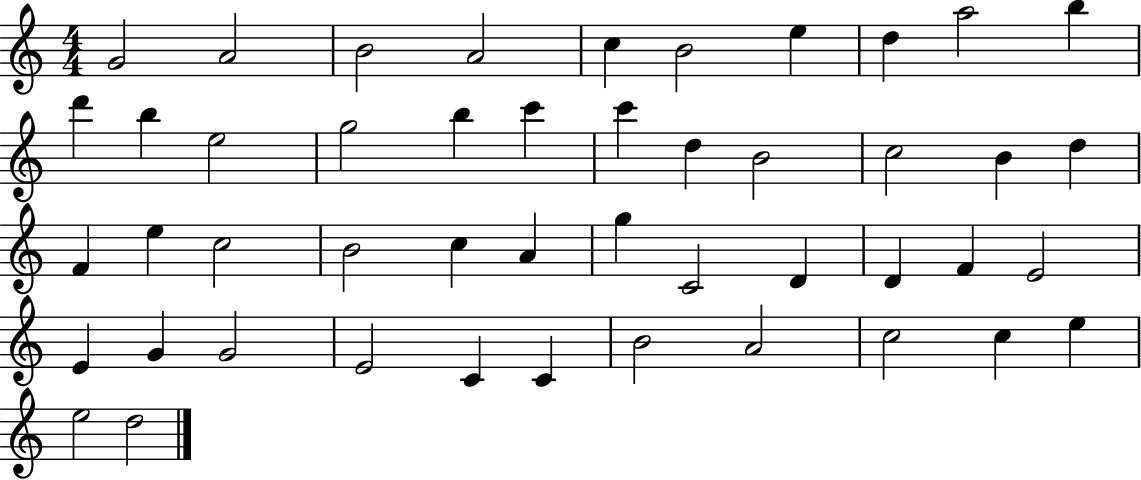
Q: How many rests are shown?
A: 0